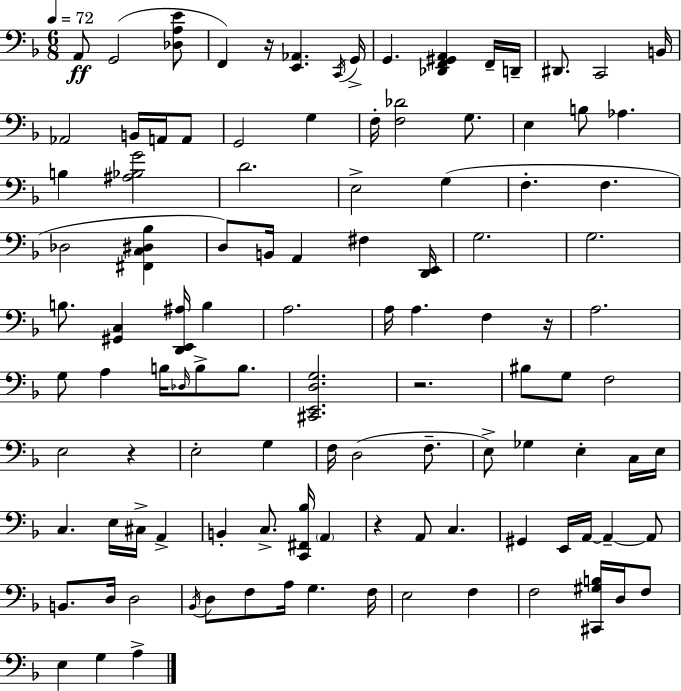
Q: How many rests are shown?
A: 5